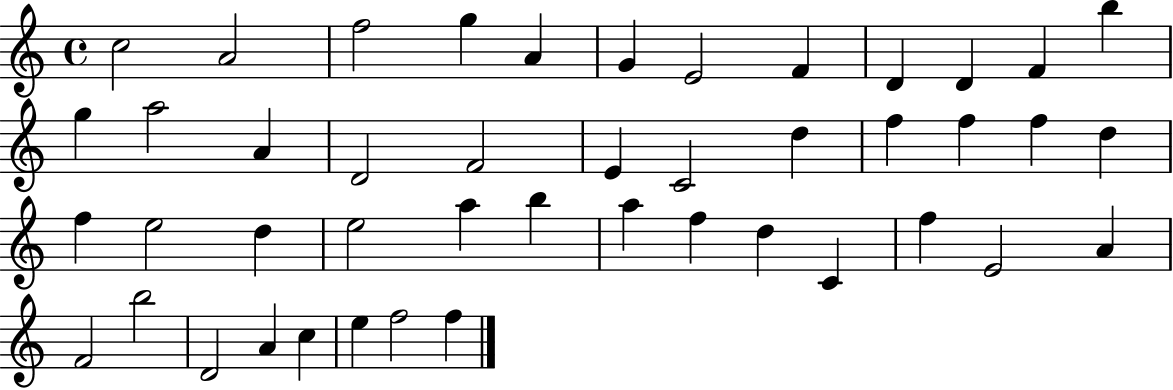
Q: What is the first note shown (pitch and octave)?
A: C5